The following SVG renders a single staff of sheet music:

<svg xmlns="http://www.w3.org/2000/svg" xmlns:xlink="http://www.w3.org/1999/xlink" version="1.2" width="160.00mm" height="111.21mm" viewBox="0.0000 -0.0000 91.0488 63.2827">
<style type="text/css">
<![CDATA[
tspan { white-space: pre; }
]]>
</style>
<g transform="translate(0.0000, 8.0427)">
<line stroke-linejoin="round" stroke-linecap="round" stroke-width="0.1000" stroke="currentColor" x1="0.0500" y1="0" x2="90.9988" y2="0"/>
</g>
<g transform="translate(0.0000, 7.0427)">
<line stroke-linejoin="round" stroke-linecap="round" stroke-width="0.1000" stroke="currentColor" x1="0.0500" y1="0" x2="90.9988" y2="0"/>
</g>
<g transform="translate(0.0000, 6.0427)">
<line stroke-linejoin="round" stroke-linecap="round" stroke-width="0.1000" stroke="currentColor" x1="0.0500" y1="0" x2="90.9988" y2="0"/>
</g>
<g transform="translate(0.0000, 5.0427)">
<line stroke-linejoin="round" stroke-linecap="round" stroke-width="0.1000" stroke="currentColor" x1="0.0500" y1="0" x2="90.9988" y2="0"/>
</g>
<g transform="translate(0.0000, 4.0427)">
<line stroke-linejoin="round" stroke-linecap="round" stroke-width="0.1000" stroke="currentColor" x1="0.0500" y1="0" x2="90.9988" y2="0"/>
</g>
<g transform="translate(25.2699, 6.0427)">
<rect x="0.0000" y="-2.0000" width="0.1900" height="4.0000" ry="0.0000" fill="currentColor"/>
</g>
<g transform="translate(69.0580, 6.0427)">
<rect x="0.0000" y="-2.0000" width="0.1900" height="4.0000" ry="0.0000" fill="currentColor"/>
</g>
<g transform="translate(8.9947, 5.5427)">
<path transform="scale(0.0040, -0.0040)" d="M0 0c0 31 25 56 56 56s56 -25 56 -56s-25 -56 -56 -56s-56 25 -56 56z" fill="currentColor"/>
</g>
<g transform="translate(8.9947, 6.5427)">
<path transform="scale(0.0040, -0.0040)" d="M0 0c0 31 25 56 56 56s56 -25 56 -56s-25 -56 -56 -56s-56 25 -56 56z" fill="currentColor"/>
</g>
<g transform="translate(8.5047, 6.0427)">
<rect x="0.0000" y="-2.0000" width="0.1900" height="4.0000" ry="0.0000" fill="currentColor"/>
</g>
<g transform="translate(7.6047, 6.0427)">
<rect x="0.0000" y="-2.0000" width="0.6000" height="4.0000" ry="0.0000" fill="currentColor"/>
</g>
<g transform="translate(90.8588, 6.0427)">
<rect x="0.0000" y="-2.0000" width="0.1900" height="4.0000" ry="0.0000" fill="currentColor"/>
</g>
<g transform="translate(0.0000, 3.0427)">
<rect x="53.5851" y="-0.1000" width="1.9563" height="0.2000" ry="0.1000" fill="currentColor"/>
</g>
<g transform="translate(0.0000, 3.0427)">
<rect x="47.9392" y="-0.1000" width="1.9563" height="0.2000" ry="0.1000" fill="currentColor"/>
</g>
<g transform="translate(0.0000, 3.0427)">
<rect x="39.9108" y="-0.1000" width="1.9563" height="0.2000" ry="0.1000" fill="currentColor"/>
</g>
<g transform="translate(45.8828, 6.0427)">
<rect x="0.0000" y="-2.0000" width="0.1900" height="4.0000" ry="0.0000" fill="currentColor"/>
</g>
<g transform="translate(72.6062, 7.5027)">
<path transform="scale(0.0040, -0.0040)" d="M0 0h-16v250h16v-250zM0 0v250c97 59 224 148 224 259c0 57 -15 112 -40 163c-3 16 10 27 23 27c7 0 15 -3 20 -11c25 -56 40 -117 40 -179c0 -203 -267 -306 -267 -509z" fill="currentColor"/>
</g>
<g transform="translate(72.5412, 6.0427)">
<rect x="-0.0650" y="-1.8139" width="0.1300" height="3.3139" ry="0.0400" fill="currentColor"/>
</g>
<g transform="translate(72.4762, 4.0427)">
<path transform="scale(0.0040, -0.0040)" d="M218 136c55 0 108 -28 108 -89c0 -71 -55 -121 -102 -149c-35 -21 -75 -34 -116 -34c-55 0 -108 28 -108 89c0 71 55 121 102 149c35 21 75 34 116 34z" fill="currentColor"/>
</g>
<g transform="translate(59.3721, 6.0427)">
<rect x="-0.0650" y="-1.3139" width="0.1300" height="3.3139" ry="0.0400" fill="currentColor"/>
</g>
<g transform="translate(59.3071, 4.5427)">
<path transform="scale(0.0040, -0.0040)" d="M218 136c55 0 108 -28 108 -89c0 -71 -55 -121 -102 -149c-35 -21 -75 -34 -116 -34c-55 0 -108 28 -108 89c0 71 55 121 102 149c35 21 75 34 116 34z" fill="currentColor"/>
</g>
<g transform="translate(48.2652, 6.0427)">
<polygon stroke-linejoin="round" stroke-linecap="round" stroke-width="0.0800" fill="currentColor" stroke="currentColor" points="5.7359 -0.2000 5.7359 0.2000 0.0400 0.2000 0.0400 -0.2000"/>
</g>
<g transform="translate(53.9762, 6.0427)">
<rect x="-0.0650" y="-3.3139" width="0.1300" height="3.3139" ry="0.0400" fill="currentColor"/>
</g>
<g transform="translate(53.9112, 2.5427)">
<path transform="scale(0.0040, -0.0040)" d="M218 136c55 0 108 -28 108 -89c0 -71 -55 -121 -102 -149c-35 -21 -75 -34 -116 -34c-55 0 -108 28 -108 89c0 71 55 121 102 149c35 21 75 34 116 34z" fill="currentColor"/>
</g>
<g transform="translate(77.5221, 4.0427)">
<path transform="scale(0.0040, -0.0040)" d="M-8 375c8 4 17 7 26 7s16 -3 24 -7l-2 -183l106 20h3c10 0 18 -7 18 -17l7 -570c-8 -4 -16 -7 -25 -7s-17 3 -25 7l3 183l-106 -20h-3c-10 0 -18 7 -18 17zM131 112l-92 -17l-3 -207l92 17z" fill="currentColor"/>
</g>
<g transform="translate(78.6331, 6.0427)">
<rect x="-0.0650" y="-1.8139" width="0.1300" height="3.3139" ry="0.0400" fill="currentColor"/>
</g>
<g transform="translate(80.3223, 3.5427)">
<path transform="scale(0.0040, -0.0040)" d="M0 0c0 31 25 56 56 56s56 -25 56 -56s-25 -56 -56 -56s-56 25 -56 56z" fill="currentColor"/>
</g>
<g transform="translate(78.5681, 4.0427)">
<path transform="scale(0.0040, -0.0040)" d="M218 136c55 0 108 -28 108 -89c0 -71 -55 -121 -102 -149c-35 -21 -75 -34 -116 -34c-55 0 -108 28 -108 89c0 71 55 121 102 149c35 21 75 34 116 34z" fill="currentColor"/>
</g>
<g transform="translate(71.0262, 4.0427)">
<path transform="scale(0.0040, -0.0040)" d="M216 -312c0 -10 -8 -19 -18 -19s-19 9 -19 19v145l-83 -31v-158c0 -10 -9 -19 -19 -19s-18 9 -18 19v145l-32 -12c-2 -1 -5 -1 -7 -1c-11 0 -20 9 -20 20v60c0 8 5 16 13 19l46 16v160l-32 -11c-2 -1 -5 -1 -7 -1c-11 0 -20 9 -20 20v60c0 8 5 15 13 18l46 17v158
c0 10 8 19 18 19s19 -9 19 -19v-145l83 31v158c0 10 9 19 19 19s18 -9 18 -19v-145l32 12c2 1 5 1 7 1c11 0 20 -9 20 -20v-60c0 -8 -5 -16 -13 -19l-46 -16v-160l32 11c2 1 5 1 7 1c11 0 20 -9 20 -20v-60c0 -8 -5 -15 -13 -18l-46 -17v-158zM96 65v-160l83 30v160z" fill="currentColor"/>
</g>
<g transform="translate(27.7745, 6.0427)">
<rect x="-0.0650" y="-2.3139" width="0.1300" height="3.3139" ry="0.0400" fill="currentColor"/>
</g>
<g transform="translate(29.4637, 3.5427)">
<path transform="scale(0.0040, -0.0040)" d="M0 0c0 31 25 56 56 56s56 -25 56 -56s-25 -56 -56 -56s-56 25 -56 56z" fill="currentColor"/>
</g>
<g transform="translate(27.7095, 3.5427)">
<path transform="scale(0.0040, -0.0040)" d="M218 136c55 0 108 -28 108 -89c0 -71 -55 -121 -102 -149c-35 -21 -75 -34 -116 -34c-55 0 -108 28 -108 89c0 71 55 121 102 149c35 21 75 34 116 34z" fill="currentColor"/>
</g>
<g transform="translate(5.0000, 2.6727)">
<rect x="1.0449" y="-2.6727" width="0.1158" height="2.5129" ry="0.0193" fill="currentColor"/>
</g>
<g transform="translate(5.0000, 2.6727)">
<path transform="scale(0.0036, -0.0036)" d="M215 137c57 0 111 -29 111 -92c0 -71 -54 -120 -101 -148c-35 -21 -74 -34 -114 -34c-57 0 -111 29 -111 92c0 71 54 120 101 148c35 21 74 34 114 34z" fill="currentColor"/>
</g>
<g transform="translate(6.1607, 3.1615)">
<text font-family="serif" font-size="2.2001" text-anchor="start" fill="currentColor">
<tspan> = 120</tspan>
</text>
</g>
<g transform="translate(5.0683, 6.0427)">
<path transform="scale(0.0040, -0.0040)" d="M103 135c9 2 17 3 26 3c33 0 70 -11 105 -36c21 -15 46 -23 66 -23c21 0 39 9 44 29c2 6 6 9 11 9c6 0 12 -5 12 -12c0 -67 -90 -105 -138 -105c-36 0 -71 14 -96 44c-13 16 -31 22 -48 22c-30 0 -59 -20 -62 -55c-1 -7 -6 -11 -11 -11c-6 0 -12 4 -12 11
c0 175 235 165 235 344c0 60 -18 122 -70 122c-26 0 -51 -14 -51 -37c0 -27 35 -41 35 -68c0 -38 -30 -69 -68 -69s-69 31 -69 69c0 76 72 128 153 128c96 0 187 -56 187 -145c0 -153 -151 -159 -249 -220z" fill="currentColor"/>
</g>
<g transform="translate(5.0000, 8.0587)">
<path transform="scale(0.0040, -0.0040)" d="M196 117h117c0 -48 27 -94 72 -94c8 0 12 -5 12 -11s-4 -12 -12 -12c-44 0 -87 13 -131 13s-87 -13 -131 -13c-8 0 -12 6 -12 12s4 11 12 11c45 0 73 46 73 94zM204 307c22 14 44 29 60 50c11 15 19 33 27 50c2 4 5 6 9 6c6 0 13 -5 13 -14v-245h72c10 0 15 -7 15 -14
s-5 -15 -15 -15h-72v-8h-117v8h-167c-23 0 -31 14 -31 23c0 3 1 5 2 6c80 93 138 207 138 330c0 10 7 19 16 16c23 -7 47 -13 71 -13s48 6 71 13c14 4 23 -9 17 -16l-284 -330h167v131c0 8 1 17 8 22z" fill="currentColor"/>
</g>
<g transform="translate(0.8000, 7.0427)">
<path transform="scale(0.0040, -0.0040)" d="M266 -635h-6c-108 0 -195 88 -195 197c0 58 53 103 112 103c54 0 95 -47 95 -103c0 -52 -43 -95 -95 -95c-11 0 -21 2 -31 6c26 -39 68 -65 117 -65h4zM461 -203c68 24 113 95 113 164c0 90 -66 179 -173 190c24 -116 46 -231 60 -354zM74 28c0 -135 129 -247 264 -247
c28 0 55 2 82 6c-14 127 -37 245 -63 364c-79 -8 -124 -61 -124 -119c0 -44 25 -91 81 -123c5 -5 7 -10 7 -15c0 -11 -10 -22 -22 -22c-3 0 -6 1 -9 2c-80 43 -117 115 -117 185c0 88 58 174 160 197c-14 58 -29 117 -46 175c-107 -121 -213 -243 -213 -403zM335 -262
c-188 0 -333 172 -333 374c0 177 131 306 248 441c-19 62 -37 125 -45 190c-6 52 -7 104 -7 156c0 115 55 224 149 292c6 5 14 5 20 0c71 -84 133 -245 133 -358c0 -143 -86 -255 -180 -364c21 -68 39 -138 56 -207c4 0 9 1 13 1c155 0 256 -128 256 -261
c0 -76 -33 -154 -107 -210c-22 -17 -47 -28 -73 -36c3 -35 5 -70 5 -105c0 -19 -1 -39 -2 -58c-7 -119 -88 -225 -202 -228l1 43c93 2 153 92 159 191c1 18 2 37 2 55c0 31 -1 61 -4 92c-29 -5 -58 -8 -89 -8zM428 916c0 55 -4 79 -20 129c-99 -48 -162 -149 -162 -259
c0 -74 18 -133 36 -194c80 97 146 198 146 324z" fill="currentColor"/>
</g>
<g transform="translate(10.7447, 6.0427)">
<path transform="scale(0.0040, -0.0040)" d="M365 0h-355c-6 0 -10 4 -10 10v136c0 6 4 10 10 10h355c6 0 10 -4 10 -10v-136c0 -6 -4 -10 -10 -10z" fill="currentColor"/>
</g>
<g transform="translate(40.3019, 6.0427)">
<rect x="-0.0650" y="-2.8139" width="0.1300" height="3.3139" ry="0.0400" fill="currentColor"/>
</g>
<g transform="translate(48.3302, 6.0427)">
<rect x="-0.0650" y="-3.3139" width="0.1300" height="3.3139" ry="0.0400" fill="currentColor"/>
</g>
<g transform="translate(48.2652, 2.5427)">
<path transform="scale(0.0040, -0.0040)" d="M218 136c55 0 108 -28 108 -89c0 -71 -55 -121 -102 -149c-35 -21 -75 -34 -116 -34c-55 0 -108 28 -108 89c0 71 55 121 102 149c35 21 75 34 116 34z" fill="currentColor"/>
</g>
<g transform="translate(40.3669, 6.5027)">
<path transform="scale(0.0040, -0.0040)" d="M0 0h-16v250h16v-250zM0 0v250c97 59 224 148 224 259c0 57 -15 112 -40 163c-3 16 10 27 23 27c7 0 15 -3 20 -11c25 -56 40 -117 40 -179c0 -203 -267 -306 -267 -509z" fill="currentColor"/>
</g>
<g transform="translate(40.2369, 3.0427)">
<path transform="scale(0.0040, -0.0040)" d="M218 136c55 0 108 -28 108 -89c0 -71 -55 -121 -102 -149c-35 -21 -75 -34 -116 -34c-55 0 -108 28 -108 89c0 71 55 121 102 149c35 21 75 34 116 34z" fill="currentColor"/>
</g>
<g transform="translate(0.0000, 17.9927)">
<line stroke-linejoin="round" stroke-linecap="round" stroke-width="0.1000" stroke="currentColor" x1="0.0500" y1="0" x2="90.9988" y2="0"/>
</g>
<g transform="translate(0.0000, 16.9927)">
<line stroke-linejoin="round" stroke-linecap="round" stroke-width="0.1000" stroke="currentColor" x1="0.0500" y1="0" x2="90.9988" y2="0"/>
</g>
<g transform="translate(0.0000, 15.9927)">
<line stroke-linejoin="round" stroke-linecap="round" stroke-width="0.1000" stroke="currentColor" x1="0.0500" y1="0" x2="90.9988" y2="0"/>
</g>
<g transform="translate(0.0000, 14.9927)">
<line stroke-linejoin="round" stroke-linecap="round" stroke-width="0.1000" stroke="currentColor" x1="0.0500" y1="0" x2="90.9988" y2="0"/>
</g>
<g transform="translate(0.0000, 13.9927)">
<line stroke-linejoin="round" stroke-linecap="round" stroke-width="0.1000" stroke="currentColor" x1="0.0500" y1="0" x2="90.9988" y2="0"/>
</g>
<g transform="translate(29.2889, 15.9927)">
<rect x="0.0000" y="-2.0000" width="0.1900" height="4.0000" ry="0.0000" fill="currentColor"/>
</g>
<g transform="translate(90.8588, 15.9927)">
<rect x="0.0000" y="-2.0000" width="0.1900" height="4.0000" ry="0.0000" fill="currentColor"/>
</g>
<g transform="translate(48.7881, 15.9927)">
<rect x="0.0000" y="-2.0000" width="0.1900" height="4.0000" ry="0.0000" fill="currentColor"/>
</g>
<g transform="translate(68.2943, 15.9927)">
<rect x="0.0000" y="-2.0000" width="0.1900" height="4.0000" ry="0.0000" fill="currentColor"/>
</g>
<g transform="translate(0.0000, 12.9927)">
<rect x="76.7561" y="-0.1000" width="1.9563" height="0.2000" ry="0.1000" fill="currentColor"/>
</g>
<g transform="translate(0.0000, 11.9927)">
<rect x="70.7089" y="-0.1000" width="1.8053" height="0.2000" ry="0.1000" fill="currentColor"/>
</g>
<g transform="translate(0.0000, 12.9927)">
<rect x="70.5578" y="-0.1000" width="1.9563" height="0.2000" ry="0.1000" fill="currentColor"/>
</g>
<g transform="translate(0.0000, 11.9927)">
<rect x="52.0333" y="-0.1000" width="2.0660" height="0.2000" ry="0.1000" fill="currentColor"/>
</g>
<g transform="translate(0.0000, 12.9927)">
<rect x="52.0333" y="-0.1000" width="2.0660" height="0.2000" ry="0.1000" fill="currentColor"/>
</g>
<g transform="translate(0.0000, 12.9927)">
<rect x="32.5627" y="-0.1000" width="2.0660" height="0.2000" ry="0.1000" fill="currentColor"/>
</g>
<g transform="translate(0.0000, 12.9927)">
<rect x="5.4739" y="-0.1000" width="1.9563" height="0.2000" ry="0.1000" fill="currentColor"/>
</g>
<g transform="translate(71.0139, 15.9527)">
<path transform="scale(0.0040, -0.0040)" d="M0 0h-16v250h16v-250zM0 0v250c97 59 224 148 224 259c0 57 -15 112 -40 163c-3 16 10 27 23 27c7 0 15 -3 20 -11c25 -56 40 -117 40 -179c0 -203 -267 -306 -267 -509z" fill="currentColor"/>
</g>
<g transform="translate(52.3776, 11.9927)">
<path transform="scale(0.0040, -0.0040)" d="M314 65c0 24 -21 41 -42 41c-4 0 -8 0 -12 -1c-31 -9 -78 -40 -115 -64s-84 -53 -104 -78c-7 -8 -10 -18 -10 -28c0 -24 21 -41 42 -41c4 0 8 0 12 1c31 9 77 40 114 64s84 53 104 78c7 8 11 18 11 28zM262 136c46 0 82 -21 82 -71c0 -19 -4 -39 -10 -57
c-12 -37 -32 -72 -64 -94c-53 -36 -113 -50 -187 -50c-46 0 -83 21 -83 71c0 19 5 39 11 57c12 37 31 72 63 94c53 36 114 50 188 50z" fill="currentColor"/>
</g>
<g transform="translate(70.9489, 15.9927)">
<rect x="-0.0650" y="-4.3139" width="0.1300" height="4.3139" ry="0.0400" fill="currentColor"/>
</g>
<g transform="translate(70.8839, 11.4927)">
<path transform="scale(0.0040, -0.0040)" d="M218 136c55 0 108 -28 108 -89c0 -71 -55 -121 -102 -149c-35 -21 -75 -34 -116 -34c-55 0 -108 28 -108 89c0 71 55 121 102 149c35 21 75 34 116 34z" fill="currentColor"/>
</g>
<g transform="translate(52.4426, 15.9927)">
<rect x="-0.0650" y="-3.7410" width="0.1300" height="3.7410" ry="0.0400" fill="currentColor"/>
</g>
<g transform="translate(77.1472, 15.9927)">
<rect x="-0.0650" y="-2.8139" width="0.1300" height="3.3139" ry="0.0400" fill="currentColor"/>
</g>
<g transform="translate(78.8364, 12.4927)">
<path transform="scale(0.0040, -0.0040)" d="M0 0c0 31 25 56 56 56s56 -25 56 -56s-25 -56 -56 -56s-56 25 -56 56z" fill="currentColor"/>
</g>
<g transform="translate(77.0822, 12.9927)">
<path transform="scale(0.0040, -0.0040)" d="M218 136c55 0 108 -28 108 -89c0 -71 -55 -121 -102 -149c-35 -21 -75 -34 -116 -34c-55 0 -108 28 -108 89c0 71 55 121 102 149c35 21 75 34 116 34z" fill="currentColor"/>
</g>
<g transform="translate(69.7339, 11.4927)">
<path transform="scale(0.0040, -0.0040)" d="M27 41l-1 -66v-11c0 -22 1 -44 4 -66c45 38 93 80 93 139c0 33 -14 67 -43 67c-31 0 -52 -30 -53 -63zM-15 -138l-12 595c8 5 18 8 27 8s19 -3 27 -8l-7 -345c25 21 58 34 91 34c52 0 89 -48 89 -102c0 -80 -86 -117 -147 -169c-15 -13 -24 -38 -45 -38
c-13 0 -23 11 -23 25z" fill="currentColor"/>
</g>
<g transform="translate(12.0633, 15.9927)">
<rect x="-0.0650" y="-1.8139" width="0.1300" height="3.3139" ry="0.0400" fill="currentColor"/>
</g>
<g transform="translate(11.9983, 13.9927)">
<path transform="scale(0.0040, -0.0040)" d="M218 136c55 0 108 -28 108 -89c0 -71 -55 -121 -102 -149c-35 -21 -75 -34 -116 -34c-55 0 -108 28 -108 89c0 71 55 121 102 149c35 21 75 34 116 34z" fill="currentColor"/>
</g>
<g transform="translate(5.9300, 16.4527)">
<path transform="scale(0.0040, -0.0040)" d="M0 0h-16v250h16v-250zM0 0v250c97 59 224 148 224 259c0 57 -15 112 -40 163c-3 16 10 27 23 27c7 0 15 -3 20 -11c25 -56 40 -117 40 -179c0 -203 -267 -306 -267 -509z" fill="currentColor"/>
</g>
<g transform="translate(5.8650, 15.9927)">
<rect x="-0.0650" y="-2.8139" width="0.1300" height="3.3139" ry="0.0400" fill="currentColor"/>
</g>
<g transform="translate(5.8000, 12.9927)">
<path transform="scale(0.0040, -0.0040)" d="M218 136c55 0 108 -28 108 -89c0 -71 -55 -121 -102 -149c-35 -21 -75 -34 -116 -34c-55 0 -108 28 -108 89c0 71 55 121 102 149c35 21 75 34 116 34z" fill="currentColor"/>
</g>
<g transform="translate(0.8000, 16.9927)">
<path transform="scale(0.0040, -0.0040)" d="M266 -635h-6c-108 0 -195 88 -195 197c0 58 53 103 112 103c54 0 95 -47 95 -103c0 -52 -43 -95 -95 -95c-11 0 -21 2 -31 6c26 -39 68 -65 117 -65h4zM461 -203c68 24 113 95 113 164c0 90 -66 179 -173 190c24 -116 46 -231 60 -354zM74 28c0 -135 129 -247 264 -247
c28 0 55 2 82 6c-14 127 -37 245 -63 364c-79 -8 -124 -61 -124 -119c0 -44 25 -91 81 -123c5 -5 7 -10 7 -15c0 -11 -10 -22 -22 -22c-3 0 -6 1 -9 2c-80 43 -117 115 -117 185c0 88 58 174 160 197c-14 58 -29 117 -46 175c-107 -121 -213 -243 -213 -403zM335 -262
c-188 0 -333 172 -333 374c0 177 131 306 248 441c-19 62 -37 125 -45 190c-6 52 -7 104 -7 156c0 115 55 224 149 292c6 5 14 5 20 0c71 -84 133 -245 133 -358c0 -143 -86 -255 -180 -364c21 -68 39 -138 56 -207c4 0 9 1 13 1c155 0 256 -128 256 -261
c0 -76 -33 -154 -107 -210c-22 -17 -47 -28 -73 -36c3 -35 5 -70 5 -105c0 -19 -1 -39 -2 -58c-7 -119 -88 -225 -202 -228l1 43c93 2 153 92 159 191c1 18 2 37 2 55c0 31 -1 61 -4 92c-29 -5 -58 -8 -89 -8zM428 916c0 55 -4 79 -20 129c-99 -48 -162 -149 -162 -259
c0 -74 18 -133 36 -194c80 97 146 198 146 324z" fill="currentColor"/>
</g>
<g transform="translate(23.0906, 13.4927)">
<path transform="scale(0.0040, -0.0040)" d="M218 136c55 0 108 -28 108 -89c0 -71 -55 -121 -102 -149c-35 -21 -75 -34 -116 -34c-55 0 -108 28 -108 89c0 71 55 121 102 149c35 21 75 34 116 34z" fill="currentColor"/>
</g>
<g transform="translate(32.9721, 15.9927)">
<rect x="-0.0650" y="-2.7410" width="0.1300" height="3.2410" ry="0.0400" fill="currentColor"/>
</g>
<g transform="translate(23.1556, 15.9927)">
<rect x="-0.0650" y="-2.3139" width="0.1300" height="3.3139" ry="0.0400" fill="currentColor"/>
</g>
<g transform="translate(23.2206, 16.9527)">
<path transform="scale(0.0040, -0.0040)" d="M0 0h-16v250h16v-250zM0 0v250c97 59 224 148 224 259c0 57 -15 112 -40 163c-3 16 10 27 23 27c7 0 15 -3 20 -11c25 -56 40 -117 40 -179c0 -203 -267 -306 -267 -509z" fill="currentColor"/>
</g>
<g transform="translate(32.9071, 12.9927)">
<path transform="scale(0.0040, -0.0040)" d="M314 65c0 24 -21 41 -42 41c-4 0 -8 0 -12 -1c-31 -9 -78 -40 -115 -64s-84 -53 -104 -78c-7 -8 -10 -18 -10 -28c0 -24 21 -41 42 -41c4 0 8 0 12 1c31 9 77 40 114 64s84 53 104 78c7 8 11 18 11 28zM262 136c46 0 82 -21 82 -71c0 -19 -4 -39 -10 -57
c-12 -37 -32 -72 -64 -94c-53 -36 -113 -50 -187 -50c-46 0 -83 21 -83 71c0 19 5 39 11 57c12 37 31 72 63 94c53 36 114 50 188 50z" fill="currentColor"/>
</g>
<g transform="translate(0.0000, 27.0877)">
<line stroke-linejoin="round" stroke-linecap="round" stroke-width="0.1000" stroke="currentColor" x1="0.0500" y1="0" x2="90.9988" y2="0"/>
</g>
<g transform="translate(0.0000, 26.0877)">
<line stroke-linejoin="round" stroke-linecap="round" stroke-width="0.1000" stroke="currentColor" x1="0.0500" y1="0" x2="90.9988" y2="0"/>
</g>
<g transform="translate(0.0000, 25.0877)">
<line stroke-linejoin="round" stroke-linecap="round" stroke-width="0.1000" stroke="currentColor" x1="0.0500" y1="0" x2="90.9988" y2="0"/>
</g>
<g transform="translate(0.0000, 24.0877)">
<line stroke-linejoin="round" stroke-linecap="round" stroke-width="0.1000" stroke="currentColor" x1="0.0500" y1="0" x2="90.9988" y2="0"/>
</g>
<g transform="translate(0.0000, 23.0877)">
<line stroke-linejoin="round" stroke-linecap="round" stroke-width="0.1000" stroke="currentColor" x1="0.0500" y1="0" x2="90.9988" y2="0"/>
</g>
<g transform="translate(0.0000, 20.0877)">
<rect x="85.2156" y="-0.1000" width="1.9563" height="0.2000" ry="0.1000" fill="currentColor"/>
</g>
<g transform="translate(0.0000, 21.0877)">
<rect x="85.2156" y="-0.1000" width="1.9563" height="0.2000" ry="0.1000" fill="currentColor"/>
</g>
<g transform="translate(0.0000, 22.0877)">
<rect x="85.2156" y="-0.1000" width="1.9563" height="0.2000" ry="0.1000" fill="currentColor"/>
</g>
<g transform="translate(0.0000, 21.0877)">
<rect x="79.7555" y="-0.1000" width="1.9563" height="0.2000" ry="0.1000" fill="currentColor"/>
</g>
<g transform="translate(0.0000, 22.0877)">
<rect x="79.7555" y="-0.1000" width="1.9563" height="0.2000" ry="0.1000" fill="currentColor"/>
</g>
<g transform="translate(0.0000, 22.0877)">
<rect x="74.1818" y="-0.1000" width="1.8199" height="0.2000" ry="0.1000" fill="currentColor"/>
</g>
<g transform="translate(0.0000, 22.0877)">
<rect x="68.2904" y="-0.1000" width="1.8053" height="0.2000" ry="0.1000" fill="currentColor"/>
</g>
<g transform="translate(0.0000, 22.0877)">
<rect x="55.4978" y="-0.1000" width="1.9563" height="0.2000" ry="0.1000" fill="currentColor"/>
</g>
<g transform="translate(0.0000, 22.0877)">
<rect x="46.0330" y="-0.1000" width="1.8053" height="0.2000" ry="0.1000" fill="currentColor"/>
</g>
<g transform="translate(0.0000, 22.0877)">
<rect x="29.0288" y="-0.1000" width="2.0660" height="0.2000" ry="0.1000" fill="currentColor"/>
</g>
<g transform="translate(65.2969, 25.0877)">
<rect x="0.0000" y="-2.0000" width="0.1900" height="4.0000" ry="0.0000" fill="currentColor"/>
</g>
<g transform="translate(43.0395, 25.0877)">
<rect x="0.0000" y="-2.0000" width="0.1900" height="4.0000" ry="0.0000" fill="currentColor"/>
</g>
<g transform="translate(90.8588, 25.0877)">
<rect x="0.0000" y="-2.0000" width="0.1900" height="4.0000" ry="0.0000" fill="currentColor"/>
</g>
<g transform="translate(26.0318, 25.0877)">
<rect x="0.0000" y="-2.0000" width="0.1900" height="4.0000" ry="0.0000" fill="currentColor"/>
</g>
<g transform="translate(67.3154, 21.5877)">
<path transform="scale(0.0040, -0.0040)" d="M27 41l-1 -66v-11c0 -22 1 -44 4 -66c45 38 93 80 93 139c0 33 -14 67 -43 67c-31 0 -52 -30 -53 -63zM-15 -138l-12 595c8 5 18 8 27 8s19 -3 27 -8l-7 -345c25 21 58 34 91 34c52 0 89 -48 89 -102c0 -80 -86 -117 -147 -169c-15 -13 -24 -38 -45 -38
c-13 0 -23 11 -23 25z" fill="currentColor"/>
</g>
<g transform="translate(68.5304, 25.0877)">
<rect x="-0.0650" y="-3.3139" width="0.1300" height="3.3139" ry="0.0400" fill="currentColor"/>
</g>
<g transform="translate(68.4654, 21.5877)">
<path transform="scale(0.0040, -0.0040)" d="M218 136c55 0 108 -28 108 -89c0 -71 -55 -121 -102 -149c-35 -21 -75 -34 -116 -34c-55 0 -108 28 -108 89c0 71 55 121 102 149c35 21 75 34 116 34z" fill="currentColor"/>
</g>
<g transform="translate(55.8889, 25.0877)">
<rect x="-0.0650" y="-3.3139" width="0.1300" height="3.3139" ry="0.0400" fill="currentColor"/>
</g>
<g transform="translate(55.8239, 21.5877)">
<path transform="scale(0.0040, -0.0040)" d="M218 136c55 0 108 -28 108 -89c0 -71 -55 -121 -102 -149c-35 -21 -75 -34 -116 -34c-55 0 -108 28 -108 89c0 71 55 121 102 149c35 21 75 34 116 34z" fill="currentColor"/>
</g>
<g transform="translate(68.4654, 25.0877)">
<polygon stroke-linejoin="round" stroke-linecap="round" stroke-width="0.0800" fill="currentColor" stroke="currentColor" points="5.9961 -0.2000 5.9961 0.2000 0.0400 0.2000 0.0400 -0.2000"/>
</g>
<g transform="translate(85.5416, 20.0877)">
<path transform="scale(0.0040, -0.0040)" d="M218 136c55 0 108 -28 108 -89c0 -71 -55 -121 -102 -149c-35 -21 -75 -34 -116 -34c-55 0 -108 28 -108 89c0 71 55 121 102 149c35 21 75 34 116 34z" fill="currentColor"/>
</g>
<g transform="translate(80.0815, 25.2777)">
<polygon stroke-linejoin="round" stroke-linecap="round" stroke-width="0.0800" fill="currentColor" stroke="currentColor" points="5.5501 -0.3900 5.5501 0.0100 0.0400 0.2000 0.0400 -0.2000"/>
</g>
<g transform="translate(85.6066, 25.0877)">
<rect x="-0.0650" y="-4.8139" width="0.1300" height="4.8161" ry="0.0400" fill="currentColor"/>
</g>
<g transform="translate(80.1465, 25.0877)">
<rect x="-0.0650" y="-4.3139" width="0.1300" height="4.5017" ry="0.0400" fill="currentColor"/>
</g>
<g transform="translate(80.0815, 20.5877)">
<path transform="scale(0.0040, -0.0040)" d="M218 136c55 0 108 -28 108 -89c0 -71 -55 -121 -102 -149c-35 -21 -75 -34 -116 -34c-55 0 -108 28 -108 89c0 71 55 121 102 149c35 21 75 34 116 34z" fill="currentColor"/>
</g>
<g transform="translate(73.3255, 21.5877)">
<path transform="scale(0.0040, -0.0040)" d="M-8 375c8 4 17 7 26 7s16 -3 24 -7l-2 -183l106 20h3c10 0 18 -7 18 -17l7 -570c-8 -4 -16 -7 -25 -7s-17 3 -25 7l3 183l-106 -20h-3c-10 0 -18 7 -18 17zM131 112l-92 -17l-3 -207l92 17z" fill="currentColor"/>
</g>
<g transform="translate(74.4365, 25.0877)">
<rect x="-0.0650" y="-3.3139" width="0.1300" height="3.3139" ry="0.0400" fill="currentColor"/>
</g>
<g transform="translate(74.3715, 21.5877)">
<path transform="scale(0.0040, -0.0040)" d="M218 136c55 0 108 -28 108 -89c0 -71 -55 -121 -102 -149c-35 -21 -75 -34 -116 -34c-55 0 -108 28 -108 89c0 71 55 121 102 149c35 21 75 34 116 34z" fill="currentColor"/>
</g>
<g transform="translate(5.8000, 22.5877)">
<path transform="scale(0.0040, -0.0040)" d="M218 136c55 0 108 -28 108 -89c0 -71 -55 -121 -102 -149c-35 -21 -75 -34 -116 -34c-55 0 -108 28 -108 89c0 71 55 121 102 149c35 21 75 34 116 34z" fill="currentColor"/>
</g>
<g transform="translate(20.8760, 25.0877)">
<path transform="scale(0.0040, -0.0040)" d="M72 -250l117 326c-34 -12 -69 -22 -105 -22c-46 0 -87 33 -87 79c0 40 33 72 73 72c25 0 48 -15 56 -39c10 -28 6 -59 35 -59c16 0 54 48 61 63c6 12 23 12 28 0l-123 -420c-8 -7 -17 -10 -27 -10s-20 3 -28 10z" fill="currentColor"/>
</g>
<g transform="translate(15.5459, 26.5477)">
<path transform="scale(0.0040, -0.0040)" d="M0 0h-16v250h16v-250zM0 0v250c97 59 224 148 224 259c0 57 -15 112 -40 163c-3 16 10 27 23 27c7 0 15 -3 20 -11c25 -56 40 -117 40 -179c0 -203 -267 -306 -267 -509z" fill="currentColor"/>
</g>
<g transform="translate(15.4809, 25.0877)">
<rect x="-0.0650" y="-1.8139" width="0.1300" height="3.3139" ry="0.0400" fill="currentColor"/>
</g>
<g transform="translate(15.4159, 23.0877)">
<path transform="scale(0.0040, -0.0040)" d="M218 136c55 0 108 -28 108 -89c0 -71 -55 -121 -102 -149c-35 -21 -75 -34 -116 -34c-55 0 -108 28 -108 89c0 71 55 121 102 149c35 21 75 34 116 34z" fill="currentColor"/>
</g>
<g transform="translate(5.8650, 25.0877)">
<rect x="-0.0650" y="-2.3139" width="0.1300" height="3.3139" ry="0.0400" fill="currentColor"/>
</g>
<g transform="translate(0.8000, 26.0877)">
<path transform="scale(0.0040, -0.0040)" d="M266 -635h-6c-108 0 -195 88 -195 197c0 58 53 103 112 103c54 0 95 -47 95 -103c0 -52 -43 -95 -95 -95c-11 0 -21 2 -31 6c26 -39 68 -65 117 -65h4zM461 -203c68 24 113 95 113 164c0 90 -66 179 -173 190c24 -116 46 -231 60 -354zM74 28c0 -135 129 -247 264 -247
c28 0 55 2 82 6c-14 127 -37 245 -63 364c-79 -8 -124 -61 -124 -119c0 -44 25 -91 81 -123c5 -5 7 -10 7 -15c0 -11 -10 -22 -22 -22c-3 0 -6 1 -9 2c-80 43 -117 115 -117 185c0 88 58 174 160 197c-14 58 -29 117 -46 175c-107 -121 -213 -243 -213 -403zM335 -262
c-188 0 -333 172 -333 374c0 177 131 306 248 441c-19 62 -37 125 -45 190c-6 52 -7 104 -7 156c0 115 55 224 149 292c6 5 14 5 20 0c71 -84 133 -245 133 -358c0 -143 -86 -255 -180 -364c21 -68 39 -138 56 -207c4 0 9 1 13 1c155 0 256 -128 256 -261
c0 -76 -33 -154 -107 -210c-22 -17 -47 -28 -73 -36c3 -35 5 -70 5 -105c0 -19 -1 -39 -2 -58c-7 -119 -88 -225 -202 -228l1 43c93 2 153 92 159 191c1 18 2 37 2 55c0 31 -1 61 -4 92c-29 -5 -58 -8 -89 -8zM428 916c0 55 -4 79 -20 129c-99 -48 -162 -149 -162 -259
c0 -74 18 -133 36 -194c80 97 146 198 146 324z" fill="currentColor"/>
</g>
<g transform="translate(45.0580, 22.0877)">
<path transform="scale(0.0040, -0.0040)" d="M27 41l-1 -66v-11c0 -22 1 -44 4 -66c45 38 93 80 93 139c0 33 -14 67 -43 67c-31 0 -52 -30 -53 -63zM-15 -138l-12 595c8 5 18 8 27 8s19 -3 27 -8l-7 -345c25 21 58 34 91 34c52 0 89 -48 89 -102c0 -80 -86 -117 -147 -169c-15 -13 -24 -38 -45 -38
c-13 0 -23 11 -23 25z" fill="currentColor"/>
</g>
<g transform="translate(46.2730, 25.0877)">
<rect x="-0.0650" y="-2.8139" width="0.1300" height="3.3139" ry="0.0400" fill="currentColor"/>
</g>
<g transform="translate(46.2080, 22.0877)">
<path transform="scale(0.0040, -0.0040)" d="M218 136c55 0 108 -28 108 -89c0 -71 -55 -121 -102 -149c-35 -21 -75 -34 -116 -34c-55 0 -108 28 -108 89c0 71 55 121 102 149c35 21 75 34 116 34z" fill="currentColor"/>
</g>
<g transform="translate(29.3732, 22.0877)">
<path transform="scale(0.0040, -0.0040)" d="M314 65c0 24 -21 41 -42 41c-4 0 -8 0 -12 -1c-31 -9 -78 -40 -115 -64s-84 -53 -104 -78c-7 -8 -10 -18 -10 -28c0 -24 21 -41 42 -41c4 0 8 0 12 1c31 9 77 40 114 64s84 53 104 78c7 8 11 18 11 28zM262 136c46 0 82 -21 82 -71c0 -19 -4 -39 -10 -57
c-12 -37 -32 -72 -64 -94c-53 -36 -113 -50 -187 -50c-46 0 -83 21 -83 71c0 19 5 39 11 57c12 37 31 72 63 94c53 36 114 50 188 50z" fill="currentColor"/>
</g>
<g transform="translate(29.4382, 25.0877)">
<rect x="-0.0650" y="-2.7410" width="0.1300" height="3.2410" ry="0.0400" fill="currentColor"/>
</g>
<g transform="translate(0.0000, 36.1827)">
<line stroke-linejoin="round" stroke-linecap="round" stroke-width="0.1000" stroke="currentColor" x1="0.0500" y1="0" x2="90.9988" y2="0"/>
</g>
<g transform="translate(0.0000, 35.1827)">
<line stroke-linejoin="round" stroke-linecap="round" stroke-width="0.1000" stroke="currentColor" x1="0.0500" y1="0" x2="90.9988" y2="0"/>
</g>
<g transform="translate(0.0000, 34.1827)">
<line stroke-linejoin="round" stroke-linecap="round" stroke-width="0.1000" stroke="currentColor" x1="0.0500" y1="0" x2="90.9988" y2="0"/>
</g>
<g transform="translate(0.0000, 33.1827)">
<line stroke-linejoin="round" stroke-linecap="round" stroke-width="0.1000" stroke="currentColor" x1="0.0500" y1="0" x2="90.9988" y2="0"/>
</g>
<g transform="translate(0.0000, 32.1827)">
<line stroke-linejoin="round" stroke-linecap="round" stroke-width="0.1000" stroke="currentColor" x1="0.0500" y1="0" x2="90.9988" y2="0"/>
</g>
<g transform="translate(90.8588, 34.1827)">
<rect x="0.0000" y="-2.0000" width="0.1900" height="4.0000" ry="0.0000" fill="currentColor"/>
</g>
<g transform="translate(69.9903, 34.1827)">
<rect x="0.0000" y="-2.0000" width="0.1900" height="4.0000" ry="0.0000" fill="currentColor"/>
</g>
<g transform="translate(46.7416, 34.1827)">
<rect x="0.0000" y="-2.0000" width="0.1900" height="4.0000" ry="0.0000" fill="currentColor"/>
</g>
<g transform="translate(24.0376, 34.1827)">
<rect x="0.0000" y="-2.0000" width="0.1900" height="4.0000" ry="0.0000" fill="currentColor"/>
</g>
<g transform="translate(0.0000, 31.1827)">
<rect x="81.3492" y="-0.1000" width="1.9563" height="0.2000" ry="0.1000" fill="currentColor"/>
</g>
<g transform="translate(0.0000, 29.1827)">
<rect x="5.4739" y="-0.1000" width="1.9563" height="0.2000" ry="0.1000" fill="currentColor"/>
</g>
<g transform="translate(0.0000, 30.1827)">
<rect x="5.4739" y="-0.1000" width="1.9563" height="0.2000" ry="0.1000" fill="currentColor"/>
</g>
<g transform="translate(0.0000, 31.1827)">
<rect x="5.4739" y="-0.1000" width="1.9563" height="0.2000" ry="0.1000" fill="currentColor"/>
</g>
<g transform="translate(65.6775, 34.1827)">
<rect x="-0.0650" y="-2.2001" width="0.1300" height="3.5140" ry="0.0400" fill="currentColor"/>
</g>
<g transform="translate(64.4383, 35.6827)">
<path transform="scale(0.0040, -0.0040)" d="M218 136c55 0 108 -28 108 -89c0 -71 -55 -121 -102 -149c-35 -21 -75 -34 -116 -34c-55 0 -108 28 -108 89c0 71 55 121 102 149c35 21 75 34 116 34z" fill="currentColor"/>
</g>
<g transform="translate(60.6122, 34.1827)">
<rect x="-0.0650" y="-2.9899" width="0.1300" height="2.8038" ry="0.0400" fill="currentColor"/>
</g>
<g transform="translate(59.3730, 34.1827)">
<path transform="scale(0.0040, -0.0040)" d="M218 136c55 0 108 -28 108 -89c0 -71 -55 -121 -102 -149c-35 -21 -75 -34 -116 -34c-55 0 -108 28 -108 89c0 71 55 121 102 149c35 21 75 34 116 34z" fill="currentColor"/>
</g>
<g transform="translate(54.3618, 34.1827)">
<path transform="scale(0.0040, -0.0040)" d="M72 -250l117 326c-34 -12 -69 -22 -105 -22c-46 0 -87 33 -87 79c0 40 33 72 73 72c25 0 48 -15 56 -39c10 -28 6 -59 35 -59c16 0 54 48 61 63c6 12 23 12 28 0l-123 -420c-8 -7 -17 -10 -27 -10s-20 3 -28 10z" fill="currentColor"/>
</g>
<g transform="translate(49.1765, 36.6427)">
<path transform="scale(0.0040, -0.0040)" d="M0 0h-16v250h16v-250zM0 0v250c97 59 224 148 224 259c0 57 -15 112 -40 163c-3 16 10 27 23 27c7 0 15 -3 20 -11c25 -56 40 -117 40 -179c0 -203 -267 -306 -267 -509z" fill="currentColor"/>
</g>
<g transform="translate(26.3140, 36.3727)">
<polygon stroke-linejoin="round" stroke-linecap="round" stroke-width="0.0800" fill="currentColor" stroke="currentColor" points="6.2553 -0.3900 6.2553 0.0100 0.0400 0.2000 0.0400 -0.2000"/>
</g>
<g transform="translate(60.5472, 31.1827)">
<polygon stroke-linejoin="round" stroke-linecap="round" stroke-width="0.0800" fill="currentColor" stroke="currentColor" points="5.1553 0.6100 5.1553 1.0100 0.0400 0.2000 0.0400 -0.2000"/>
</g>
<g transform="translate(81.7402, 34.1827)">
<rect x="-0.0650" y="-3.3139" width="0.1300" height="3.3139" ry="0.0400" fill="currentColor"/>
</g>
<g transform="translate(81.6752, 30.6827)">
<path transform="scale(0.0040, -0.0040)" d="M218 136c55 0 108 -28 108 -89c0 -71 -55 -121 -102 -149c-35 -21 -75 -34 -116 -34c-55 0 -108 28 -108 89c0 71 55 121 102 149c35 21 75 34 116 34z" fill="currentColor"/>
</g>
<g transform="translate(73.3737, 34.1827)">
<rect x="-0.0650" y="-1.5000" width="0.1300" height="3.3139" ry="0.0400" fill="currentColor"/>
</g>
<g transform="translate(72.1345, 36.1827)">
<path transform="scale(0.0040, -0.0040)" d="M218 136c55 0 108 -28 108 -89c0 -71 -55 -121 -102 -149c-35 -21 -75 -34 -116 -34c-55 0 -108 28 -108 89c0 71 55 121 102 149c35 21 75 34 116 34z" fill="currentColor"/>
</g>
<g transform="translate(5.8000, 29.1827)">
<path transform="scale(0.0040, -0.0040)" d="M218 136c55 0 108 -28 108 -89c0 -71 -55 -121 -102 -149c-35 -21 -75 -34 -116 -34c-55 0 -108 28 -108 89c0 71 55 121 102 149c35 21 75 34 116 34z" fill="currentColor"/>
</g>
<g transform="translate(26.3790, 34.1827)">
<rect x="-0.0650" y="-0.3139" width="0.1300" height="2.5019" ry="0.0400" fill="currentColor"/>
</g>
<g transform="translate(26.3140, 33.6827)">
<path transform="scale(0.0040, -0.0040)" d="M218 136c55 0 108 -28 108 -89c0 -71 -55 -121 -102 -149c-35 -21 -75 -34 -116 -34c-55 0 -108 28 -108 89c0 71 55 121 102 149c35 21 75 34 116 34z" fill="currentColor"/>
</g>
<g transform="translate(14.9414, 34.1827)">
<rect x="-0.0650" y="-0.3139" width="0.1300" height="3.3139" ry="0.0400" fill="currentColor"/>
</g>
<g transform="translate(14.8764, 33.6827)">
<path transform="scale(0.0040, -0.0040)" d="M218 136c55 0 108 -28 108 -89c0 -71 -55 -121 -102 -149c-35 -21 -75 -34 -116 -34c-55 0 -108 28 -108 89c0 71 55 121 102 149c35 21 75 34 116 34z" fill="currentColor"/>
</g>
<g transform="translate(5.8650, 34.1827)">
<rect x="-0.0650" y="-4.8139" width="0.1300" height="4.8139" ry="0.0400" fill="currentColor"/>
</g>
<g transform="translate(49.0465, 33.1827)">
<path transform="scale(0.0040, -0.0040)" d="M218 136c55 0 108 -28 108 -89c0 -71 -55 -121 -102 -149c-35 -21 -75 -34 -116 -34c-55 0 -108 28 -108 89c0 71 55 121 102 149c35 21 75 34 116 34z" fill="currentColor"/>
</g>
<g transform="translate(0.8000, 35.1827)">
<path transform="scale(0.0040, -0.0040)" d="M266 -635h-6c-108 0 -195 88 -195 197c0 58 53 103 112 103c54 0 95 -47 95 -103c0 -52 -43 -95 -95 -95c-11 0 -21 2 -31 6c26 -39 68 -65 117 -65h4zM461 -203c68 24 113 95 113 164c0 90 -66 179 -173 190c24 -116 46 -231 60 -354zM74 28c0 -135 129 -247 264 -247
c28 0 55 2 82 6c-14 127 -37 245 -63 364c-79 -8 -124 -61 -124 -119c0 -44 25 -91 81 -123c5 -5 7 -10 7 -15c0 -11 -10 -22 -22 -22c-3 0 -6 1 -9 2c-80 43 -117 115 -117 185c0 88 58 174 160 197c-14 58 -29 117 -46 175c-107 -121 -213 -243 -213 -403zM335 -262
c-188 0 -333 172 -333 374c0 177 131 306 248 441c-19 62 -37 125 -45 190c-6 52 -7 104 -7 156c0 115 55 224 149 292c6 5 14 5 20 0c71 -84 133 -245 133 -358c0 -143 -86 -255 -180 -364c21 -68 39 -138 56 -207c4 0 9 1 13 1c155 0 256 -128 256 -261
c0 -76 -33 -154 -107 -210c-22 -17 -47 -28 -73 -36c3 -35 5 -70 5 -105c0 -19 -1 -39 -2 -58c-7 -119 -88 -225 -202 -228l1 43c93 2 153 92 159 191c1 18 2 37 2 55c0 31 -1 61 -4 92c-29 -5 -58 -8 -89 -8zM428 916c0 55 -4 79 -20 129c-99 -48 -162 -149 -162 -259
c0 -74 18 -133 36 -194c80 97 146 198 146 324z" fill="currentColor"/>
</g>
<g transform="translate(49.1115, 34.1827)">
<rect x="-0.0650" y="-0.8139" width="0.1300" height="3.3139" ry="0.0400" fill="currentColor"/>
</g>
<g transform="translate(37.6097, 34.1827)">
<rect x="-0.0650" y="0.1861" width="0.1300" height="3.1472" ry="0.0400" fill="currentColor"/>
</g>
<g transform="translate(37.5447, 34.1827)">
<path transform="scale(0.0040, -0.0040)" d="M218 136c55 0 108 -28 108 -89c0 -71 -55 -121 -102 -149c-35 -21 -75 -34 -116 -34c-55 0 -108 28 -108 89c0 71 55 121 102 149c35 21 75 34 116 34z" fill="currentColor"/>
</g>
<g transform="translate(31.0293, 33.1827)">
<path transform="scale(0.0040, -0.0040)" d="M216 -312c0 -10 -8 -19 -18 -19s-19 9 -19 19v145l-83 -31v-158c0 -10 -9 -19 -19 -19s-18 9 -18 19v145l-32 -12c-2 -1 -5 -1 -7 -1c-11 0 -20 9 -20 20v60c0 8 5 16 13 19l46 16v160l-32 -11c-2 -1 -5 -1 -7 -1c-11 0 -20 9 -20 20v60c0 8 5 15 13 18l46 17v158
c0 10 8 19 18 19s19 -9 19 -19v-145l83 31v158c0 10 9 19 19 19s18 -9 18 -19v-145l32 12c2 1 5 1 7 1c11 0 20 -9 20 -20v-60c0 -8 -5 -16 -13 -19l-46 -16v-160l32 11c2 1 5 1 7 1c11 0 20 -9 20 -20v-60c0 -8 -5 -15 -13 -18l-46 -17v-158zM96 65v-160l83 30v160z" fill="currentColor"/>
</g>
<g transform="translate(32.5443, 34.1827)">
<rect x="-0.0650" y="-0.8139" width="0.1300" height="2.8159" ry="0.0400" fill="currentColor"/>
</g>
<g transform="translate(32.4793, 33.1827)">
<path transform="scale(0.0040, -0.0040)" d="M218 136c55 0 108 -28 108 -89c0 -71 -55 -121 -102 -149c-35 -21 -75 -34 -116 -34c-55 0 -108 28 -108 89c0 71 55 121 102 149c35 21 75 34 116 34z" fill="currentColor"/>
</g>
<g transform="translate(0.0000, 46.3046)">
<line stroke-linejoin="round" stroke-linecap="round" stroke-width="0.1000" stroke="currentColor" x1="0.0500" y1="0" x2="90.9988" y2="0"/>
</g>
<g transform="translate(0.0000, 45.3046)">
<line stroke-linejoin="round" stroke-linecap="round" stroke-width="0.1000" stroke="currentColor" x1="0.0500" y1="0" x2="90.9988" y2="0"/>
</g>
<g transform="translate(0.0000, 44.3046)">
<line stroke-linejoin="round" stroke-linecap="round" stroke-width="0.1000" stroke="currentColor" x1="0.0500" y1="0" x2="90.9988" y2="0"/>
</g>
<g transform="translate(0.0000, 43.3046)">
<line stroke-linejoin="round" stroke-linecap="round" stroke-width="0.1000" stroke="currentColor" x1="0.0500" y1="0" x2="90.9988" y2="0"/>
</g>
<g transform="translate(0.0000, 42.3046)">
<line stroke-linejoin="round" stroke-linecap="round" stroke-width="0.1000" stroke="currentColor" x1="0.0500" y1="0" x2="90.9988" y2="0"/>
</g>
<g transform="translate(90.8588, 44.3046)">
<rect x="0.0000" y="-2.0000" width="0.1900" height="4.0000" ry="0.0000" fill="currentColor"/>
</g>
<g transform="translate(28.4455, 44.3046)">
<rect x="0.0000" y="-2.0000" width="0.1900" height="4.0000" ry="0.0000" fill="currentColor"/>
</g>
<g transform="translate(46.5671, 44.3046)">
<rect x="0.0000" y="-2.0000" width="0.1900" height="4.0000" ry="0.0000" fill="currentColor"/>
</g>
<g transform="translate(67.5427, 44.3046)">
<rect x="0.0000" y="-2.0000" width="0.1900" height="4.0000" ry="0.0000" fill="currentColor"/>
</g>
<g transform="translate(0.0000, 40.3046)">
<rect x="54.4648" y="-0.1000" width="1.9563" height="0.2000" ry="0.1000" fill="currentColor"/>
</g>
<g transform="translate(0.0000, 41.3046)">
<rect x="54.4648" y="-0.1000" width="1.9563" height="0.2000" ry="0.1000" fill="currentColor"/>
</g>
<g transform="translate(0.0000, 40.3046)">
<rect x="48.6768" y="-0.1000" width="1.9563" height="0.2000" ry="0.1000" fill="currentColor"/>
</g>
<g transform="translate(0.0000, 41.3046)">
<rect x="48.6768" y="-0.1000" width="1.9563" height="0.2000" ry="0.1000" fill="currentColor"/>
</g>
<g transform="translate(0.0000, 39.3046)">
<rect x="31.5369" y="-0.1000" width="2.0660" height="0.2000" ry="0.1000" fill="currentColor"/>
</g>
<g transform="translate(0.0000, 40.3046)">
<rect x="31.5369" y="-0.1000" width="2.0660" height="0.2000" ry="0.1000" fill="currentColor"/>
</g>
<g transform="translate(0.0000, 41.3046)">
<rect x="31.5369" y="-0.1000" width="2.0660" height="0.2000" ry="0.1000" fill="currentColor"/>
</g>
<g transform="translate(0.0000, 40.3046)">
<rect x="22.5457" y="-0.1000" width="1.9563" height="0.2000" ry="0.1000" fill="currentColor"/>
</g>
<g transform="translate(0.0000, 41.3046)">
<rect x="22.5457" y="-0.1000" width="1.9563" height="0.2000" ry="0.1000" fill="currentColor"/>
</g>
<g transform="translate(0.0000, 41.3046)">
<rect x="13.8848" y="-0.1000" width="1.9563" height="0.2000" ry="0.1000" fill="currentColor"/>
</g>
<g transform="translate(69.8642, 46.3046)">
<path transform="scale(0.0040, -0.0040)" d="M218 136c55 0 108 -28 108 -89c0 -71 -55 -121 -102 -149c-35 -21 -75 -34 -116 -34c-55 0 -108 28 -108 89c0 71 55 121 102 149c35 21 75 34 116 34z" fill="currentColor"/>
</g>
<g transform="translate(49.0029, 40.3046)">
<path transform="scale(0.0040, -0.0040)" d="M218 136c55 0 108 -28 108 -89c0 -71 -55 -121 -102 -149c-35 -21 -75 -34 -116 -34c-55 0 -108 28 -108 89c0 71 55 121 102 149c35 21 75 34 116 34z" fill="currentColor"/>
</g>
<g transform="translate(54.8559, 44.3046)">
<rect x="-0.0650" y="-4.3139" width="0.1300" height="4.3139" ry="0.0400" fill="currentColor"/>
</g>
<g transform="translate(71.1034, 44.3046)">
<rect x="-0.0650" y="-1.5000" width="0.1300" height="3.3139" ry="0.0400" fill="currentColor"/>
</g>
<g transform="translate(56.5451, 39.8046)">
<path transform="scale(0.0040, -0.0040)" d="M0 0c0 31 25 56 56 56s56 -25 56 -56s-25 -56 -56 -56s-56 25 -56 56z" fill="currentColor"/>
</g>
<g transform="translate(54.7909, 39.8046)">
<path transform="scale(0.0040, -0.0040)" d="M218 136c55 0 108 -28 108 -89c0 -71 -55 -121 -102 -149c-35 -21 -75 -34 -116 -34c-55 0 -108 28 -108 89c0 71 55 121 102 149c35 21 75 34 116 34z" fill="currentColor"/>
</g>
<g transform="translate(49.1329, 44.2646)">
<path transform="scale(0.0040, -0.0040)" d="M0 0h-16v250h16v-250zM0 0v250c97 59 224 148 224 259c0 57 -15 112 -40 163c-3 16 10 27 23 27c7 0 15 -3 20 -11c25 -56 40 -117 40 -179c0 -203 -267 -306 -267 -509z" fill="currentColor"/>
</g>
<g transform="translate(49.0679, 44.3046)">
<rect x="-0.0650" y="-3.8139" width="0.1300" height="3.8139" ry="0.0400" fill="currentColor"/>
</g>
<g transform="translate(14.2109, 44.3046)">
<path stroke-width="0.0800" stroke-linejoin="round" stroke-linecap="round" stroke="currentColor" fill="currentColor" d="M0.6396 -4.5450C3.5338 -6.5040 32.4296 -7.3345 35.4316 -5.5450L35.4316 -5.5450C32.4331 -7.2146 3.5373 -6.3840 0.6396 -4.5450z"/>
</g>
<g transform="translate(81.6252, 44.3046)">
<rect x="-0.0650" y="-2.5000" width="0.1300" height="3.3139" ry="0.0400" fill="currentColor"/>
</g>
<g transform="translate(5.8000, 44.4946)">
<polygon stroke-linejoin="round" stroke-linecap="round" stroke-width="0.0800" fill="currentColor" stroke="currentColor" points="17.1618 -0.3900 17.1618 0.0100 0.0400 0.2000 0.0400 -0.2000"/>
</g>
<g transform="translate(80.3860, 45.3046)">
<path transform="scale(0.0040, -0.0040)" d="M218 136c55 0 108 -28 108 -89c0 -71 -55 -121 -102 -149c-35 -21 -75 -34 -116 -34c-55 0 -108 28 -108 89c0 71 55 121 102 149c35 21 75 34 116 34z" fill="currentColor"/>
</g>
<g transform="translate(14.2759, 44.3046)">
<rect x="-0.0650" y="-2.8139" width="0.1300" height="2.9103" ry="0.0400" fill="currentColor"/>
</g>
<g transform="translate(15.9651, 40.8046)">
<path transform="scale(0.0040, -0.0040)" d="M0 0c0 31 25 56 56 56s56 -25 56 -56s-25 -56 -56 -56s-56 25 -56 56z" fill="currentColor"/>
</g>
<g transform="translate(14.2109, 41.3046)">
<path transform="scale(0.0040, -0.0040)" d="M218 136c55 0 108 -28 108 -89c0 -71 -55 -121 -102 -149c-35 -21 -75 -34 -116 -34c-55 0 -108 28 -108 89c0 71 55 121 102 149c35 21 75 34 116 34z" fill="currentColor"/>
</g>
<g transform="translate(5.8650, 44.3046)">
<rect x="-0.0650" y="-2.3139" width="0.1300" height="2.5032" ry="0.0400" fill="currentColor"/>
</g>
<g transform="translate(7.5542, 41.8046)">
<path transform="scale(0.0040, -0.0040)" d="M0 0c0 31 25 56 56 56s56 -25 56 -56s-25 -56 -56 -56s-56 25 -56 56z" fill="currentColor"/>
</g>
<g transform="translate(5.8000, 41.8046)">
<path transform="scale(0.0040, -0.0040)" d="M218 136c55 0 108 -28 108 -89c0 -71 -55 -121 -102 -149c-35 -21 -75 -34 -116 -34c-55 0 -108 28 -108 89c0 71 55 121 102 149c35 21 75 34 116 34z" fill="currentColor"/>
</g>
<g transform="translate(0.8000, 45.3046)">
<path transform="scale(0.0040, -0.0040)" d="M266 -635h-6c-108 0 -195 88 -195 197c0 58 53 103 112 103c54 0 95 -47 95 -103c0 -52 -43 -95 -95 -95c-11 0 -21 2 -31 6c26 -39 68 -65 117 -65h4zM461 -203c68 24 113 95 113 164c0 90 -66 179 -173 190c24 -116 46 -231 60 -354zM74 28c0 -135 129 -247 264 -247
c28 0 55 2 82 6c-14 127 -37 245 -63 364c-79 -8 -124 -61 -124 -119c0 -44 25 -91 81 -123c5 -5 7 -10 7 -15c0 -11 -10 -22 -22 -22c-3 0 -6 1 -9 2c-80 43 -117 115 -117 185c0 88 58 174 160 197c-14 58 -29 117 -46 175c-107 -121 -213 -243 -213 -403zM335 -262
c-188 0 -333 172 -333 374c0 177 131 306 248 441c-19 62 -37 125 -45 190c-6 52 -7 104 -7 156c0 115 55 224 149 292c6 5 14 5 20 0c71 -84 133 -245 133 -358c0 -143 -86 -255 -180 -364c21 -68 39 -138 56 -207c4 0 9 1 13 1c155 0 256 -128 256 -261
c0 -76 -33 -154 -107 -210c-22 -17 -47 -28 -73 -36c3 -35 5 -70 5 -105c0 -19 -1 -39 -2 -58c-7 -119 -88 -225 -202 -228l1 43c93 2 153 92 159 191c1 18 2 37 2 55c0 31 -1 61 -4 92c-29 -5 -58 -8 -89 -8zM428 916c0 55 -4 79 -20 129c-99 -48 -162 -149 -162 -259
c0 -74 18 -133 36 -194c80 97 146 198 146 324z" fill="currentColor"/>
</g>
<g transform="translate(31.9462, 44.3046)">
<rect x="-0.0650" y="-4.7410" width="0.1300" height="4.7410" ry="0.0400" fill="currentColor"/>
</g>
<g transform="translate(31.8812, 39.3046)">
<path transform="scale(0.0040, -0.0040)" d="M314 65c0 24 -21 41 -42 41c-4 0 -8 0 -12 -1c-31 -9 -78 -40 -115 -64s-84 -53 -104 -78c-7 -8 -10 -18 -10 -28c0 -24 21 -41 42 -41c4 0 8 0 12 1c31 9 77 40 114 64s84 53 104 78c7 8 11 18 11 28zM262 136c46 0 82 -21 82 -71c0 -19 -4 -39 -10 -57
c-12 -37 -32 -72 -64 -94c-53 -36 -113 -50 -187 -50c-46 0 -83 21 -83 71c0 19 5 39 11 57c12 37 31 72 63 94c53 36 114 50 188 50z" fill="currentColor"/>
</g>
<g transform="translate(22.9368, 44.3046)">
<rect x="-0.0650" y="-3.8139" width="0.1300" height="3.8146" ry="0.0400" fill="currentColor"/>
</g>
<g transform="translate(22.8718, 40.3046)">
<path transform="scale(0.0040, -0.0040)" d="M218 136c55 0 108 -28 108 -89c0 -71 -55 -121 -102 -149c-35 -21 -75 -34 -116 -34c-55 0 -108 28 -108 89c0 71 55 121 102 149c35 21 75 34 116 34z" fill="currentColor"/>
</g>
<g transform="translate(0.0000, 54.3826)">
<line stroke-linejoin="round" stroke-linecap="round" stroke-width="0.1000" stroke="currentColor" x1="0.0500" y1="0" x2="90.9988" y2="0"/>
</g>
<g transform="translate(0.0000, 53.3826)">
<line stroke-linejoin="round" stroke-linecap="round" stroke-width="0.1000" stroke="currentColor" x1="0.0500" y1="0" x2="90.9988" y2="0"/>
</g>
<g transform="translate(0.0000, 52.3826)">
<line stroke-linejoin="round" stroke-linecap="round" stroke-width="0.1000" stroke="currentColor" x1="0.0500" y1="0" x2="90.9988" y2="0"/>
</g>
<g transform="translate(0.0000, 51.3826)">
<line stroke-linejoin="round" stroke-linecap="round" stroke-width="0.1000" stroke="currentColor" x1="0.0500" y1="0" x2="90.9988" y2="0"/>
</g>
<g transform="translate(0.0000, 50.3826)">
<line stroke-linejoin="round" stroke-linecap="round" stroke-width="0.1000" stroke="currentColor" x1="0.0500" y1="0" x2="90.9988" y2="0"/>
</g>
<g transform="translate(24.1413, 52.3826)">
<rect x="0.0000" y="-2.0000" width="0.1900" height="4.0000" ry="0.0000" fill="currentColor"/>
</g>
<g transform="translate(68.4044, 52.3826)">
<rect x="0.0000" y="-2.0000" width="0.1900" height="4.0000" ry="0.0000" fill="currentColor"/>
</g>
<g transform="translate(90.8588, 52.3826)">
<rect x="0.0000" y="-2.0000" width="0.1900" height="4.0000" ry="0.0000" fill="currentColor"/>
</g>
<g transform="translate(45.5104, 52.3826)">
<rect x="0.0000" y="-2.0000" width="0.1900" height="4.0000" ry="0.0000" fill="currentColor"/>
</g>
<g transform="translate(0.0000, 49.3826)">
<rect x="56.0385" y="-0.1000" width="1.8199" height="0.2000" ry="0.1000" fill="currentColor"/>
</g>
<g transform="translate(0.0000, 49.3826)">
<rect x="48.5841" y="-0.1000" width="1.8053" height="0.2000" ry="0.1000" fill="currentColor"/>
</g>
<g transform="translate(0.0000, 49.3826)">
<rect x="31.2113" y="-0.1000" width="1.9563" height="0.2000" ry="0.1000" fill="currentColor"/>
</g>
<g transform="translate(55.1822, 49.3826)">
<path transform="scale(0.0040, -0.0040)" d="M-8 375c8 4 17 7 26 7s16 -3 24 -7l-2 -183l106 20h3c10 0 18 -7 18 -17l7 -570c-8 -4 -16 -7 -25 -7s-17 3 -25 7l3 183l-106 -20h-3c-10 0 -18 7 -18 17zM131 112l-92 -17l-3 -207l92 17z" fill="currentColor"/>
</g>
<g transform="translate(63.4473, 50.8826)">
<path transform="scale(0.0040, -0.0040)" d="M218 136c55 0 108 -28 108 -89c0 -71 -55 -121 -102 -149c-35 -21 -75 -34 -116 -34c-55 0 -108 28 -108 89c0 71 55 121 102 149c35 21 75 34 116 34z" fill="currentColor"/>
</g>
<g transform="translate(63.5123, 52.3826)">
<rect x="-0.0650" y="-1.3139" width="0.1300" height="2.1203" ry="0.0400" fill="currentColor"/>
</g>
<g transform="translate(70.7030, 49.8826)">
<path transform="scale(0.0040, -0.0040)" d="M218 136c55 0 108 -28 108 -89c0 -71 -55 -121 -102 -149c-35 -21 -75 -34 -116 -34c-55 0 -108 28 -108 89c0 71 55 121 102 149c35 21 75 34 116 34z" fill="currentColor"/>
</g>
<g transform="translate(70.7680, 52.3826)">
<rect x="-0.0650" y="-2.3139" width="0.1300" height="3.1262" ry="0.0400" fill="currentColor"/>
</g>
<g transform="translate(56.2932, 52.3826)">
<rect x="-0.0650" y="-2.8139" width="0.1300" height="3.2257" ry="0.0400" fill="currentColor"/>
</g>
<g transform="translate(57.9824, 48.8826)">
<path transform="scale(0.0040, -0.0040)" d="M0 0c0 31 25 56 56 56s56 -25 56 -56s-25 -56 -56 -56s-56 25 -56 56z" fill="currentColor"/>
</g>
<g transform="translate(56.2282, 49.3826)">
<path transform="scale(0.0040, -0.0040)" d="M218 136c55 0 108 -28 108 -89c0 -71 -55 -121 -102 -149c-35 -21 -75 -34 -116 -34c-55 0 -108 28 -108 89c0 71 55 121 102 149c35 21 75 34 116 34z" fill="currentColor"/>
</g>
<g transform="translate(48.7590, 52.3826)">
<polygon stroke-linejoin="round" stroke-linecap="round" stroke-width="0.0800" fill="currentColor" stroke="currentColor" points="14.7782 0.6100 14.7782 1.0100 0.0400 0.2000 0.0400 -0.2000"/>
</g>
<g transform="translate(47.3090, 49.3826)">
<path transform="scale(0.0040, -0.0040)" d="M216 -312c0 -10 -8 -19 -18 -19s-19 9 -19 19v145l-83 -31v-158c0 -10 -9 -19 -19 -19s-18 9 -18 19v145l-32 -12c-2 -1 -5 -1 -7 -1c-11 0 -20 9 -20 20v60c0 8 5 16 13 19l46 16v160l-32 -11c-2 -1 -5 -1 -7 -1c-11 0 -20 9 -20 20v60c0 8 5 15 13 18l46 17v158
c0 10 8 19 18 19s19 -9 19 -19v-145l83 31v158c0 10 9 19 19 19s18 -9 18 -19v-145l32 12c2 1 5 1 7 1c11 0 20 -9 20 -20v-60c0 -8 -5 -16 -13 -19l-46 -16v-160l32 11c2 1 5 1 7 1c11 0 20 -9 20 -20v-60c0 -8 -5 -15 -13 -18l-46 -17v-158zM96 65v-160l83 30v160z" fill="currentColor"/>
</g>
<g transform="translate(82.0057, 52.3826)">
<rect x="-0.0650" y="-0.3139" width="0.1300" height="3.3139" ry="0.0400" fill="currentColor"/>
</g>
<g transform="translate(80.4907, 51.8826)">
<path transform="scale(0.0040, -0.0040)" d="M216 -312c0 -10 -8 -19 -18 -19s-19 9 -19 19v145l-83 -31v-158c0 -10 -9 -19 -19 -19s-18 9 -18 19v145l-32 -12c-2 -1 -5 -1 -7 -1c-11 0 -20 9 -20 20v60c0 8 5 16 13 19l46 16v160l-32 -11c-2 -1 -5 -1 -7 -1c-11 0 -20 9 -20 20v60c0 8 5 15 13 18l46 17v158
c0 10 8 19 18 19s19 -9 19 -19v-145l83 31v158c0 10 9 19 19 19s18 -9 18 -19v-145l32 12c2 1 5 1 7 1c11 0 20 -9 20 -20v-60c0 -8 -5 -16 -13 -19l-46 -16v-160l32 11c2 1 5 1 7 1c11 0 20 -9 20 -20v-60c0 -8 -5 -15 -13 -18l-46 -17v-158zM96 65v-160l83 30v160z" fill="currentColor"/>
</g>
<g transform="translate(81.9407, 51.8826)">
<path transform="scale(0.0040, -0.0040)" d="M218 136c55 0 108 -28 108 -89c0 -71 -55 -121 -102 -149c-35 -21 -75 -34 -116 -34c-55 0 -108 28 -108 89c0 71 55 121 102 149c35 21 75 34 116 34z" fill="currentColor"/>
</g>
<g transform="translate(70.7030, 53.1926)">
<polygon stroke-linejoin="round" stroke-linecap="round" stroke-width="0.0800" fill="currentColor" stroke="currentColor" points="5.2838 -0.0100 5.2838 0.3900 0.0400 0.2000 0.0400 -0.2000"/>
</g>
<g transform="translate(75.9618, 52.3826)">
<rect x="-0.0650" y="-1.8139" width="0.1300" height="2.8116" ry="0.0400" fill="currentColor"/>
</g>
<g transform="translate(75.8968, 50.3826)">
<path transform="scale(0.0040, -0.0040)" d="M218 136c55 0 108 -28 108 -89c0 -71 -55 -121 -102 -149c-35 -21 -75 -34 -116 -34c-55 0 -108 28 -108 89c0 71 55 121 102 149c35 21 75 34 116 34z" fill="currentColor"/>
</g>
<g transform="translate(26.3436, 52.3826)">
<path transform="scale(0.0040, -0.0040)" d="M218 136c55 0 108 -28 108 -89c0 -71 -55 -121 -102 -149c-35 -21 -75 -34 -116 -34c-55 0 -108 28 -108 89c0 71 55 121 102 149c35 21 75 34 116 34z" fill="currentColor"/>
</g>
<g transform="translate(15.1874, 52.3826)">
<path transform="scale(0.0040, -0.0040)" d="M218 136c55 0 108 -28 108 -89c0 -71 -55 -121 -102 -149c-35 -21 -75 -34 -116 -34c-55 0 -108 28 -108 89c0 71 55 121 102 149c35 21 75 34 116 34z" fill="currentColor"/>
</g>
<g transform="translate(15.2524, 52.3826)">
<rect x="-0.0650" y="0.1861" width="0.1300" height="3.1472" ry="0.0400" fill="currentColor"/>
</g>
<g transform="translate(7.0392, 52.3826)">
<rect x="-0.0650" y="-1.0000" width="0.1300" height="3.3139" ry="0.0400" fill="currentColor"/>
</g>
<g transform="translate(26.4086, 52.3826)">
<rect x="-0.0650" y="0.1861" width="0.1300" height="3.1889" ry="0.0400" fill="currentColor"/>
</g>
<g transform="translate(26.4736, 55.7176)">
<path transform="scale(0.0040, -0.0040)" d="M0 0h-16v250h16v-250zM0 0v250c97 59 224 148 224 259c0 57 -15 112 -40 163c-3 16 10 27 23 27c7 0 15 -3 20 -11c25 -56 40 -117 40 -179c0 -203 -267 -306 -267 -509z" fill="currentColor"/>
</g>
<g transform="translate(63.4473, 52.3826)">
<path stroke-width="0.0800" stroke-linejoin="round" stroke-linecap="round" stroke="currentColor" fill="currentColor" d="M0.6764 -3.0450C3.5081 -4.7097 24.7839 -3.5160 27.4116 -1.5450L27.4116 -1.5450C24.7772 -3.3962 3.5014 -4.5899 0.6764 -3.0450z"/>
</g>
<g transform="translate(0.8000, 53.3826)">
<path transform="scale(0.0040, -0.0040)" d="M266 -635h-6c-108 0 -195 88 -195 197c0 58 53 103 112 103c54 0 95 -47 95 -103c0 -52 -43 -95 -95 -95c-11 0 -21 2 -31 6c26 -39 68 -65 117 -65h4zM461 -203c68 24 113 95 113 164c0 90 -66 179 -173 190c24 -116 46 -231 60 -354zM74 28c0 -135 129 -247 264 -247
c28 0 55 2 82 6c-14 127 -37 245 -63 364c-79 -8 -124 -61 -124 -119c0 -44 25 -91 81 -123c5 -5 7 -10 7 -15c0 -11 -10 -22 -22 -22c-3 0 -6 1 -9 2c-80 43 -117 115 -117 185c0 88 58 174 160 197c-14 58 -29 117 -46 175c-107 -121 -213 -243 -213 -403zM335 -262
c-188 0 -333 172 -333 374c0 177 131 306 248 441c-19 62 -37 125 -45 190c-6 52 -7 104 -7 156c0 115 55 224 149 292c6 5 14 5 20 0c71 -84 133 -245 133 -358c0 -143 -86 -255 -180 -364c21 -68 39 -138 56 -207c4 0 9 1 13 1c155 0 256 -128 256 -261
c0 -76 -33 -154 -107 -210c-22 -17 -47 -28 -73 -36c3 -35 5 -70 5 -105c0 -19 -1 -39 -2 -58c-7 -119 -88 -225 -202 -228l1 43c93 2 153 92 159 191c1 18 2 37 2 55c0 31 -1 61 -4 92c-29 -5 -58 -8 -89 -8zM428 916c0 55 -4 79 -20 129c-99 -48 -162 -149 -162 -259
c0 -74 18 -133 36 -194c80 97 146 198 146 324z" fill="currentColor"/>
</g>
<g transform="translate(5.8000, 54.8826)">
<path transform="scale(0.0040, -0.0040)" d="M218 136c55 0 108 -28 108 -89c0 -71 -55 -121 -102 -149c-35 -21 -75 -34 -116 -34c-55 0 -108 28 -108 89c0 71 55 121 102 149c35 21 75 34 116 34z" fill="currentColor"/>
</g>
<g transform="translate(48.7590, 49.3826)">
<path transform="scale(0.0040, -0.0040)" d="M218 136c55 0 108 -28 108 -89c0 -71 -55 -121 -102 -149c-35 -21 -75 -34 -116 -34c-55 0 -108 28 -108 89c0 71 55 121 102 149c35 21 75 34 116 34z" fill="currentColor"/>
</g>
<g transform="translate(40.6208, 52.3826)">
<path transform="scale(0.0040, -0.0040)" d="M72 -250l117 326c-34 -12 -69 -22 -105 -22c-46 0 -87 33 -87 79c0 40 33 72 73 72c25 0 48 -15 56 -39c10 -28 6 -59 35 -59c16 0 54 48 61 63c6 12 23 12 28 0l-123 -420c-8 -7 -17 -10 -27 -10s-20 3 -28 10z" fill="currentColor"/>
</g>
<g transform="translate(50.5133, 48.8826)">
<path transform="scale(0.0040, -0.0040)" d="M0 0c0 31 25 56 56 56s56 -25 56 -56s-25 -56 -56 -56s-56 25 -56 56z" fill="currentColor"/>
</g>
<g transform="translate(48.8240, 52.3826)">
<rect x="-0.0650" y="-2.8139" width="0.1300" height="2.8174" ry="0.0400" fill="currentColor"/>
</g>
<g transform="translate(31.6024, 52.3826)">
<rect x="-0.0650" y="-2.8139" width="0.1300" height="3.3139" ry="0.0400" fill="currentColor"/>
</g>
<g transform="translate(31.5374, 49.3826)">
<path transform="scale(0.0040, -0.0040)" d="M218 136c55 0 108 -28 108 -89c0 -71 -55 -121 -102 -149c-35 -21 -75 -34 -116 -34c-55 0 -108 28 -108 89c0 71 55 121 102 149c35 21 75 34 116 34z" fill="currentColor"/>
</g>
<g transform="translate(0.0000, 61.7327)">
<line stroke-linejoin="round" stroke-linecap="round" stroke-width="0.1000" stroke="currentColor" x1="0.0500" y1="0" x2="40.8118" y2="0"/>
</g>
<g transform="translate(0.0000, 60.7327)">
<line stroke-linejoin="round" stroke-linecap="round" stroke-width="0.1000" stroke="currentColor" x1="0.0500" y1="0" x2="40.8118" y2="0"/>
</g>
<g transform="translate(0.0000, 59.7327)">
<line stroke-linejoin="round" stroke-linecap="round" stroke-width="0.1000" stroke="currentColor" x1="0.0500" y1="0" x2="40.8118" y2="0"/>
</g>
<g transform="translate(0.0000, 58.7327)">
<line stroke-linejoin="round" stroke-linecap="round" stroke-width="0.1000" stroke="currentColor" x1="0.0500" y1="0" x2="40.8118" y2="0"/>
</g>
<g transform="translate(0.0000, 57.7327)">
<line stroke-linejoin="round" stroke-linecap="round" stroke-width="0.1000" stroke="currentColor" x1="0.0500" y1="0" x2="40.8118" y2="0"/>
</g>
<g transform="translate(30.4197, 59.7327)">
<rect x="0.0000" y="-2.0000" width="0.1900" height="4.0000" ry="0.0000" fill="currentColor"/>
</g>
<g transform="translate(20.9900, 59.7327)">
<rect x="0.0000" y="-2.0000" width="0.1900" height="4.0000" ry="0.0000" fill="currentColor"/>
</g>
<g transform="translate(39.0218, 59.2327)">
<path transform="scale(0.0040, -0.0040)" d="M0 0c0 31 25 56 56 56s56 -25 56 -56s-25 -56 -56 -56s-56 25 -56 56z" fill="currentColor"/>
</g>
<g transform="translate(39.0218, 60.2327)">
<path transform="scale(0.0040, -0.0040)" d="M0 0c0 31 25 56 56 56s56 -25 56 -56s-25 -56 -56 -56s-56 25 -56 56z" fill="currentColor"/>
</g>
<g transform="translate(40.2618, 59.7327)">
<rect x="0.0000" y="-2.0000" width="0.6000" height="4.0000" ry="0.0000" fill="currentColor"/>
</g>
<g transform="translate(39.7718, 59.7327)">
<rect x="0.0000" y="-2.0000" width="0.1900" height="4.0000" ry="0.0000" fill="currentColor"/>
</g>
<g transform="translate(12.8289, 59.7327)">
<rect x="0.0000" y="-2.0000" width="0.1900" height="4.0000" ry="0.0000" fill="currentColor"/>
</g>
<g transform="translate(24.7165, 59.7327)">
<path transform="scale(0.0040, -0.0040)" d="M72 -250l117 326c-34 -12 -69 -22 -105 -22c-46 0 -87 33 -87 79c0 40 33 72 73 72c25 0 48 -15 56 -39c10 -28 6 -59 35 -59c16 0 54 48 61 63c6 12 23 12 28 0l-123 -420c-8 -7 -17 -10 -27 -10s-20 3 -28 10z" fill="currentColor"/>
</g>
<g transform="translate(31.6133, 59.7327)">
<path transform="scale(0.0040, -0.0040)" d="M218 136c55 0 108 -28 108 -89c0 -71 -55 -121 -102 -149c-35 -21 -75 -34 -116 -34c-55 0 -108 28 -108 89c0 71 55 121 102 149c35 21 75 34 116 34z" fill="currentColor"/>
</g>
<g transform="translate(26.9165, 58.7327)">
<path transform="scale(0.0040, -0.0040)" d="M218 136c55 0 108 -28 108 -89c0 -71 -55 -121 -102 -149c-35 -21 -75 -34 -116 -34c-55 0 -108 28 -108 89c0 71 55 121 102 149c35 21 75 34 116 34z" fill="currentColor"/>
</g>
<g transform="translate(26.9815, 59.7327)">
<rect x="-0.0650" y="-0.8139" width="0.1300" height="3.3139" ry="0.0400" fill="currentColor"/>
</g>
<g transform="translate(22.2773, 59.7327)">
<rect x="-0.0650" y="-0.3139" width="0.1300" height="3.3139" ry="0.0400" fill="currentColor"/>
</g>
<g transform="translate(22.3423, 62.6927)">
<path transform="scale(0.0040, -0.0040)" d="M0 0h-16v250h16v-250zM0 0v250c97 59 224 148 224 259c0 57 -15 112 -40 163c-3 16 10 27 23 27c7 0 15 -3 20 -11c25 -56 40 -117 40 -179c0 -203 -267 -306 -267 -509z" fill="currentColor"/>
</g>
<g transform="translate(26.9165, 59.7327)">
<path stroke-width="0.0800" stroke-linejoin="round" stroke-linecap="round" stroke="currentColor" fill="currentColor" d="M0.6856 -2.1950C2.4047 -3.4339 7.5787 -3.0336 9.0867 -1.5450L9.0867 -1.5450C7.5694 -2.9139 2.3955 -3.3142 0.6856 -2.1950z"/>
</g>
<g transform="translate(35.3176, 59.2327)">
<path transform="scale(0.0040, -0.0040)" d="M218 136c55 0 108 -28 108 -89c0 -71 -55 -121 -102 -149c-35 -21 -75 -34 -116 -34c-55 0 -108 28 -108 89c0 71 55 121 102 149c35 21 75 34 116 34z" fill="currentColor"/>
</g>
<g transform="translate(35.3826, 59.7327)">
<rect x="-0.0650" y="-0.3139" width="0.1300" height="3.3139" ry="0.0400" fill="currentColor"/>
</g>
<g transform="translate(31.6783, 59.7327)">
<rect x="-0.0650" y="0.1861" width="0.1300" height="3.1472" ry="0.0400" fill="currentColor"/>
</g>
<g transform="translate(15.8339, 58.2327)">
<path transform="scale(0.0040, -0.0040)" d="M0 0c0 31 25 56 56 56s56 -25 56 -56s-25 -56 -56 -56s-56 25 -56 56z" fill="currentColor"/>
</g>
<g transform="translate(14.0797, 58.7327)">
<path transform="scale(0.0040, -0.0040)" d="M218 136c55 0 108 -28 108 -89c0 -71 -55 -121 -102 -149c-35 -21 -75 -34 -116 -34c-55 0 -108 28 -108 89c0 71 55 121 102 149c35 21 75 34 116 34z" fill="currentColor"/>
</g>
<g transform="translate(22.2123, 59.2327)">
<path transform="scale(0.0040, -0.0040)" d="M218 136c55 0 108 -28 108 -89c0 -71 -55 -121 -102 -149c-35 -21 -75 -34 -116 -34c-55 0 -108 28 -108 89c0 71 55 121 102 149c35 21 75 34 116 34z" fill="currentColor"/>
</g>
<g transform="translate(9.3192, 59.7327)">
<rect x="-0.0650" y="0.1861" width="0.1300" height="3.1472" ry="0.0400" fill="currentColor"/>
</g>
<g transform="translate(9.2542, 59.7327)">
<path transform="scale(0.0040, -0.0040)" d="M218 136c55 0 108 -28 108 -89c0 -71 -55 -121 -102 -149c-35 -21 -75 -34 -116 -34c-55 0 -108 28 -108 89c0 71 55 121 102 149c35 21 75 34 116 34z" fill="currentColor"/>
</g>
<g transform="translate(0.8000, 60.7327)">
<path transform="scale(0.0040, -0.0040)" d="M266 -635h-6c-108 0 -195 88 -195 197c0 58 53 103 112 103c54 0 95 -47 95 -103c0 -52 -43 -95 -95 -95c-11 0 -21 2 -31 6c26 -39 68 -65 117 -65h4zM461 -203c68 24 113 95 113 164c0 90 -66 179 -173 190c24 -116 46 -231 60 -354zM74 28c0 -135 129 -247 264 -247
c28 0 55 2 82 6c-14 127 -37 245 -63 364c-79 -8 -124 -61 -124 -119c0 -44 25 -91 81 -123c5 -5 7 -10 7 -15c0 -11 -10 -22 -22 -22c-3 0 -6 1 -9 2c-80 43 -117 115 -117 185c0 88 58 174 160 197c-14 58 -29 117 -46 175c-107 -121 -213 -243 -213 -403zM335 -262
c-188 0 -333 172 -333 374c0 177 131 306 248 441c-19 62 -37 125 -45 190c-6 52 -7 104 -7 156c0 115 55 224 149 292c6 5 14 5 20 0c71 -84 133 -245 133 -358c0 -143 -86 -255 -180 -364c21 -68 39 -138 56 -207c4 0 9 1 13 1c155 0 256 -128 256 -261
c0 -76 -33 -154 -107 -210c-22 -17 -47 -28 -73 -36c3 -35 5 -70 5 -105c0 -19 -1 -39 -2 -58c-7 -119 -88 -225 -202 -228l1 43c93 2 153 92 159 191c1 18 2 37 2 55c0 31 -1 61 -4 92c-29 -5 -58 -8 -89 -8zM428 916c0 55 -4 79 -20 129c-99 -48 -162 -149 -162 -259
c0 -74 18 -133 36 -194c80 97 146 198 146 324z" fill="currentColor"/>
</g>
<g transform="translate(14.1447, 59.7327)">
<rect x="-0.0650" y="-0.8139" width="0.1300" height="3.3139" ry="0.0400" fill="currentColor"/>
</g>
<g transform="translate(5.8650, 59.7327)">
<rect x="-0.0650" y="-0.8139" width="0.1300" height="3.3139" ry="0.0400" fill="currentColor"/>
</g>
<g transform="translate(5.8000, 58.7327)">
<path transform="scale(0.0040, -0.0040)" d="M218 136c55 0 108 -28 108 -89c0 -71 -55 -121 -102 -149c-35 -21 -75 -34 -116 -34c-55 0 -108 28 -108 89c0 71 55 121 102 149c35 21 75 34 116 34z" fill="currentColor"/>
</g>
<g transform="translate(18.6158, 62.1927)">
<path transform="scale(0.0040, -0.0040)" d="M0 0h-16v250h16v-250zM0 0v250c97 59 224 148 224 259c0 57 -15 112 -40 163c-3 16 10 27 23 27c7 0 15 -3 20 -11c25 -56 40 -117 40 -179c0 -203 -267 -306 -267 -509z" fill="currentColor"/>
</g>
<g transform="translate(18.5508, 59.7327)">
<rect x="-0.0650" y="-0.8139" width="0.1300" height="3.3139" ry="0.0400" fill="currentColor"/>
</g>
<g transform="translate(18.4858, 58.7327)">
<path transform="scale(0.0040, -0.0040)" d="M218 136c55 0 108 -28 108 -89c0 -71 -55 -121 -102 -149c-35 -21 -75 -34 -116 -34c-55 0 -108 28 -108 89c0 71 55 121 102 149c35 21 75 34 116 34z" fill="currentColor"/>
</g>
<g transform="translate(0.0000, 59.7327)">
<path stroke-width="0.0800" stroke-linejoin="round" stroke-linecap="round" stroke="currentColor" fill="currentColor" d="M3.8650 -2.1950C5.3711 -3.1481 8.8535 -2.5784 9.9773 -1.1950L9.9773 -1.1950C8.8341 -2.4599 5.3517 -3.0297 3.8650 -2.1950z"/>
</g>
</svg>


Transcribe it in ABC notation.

X:1
T:
M:2/4
L:1/8
Q:1/4=120
K:C
|: z4 | g3 a | b b e2 | ^f =f3 |
a f2 g | a4 | c'4 | _d' a3 |
g2 f z | a4 | _a2 b2 | _b =b d' e' |
e'2 c2 | c ^d B2 | d z B F | E2 b2 |
g3/2 (a3/2 c' | e'4 | c') d'3 | E2 G2 |
D2 B2 | B a2 z | ^a3/2 =a3/2 (e | g f ^c2 |
d2 B2) | d3 d | c z (d2 | B2 c2) :|